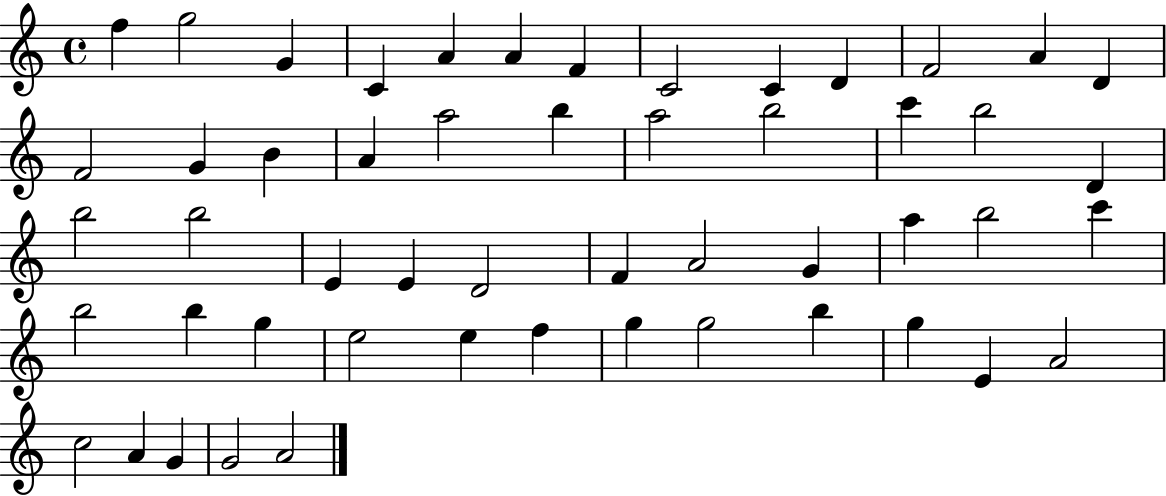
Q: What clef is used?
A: treble